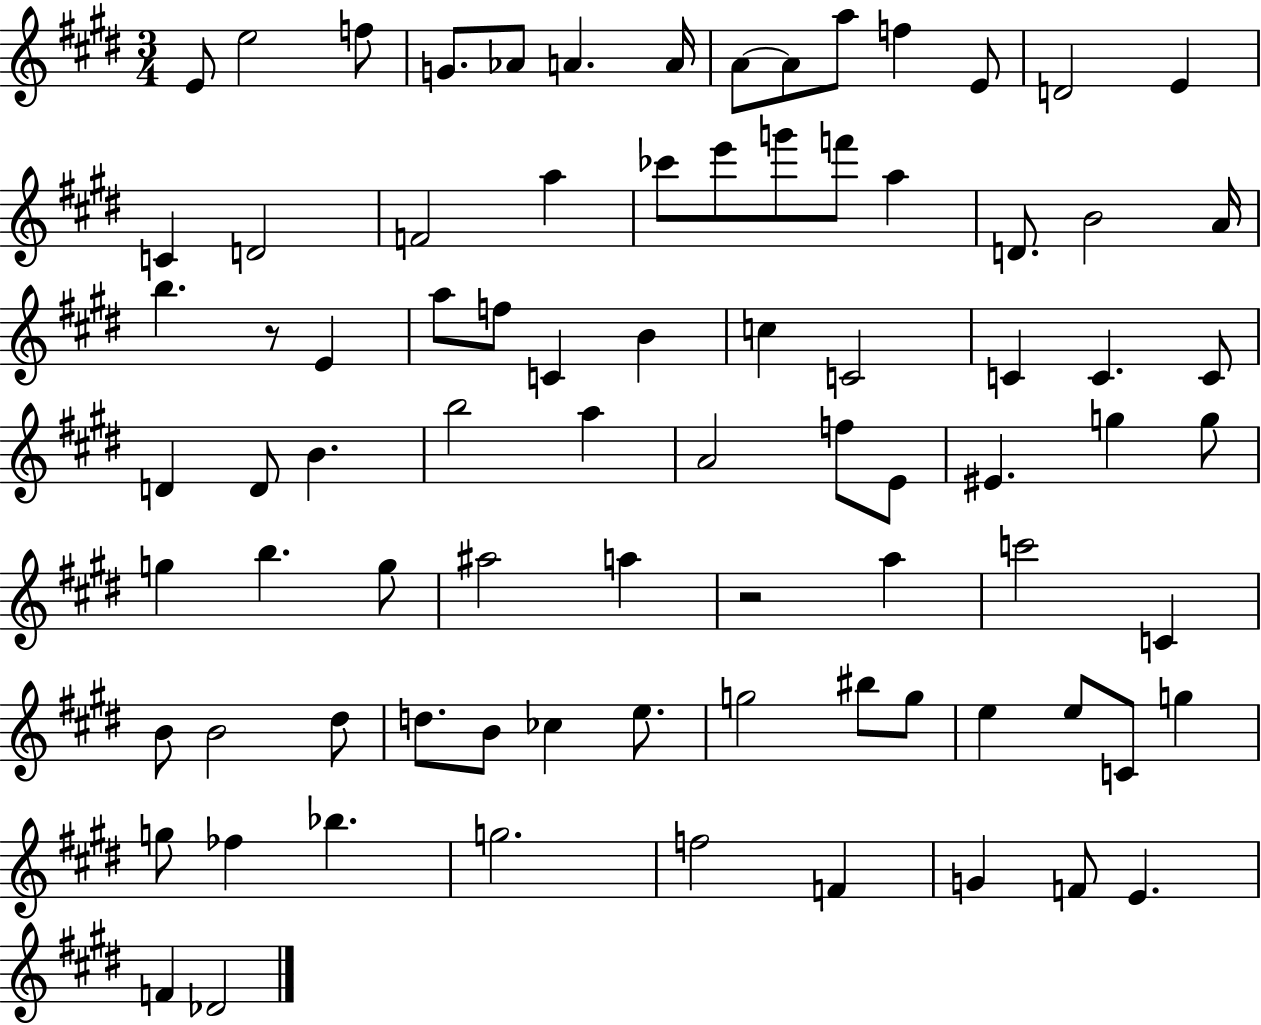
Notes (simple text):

E4/e E5/h F5/e G4/e. Ab4/e A4/q. A4/s A4/e A4/e A5/e F5/q E4/e D4/h E4/q C4/q D4/h F4/h A5/q Cb6/e E6/e G6/e F6/e A5/q D4/e. B4/h A4/s B5/q. R/e E4/q A5/e F5/e C4/q B4/q C5/q C4/h C4/q C4/q. C4/e D4/q D4/e B4/q. B5/h A5/q A4/h F5/e E4/e E#4/q. G5/q G5/e G5/q B5/q. G5/e A#5/h A5/q R/h A5/q C6/h C4/q B4/e B4/h D#5/e D5/e. B4/e Cb5/q E5/e. G5/h B#5/e G5/e E5/q E5/e C4/e G5/q G5/e Fb5/q Bb5/q. G5/h. F5/h F4/q G4/q F4/e E4/q. F4/q Db4/h